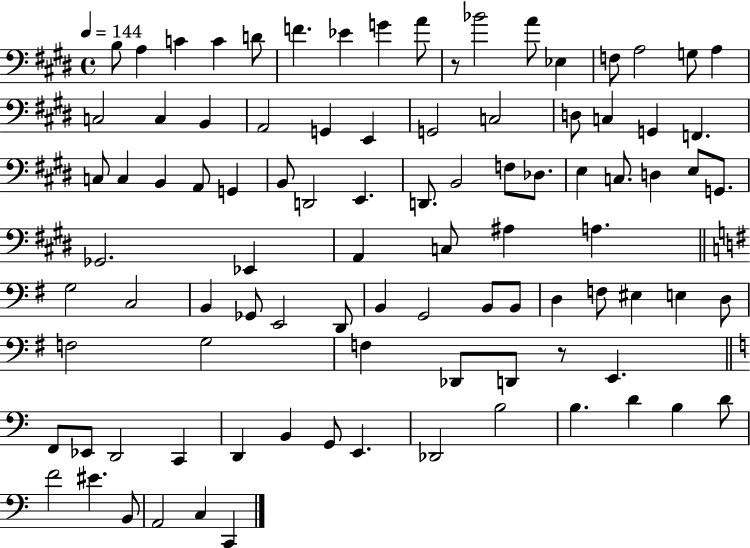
B3/e A3/q C4/q C4/q D4/e F4/q. Eb4/q G4/q A4/e R/e Bb4/h A4/e Eb3/q F3/e A3/h G3/e A3/q C3/h C3/q B2/q A2/h G2/q E2/q G2/h C3/h D3/e C3/q G2/q F2/q. C3/e C3/q B2/q A2/e G2/q B2/e D2/h E2/q. D2/e. B2/h F3/e Db3/e. E3/q C3/e. D3/q E3/e G2/e. Gb2/h. Eb2/q A2/q C3/e A#3/q A3/q. G3/h C3/h B2/q Gb2/e E2/h D2/e B2/q G2/h B2/e B2/e D3/q F3/e E#3/q E3/q D3/e F3/h G3/h F3/q Db2/e D2/e R/e E2/q. F2/e Eb2/e D2/h C2/q D2/q B2/q G2/e E2/q. Db2/h B3/h B3/q. D4/q B3/q D4/e F4/h E#4/q. B2/e A2/h C3/q C2/q